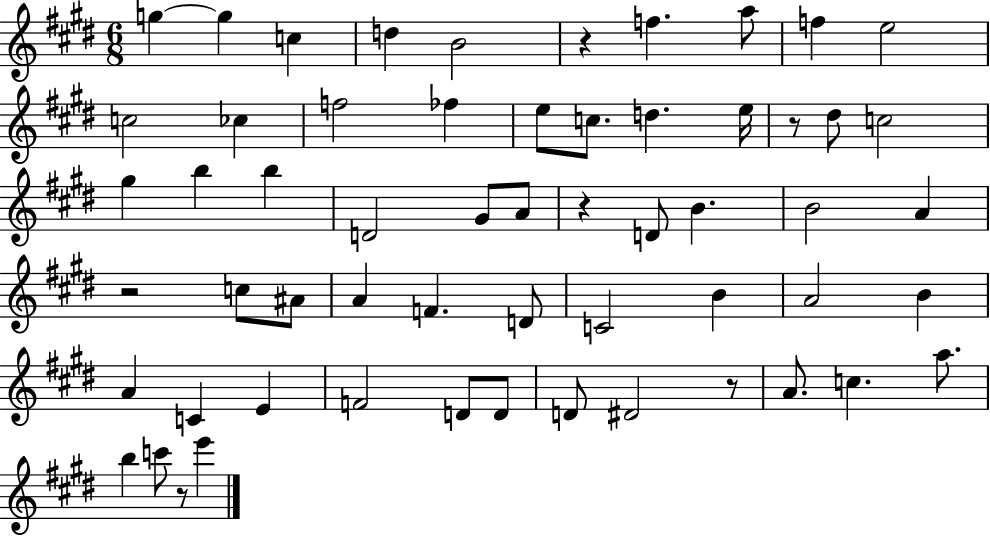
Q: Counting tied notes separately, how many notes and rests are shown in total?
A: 58